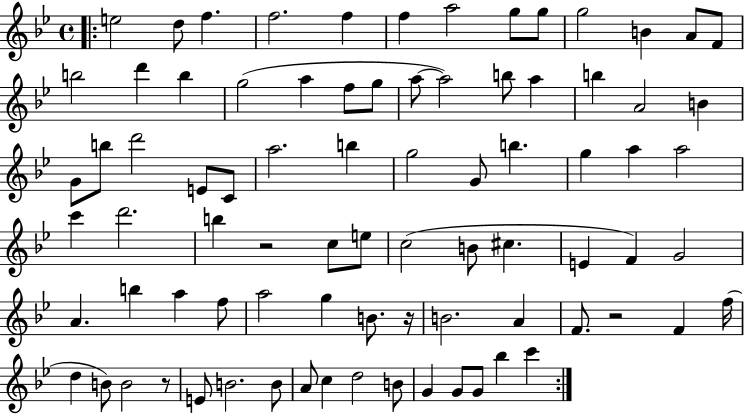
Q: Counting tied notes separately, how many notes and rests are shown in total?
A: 82